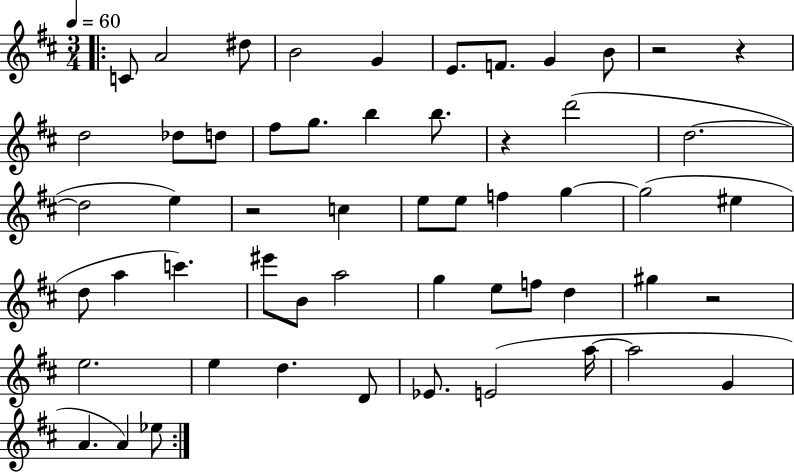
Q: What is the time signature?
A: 3/4